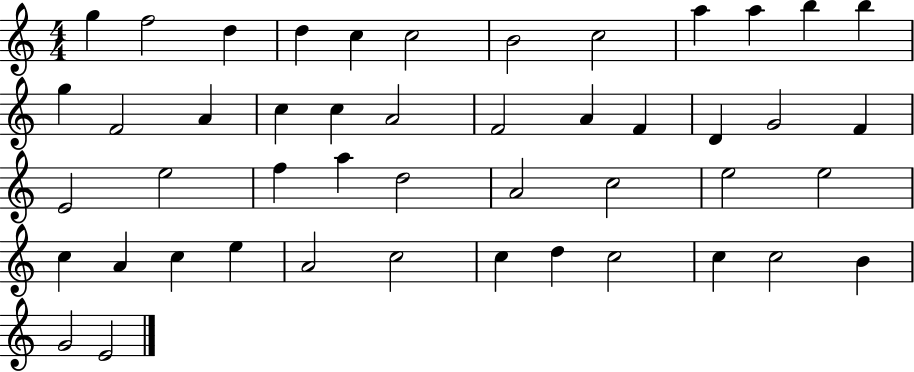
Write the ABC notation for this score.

X:1
T:
M:4/4
L:1/8
K:C
g2 f4 d2 | d2 c2 c4 | B4 c4 | a2 a2 b2 b2 |
g2 F4 A2 | c2 c2 A4 | F4 A2 F2 | D2 G4 F2 |
E4 e4 | f2 a2 d4 | A4 c4 | e4 e4 |
c2 A2 c2 e2 | A4 c4 | c2 d2 c4 | c2 c4 B2 |
G4 E4 |]